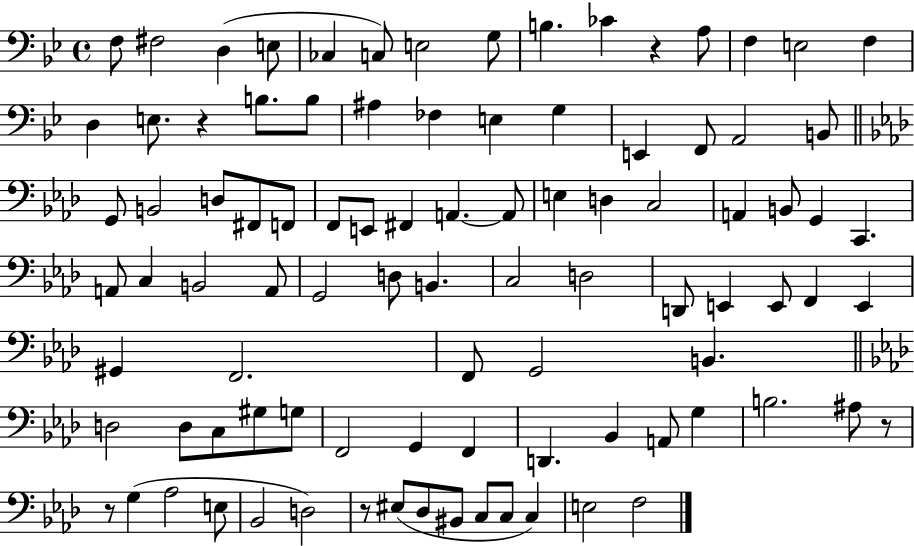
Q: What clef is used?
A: bass